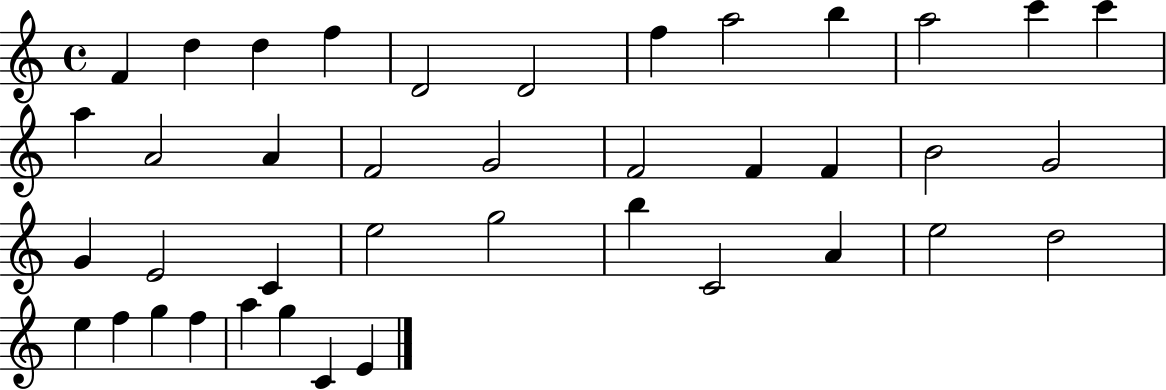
{
  \clef treble
  \time 4/4
  \defaultTimeSignature
  \key c \major
  f'4 d''4 d''4 f''4 | d'2 d'2 | f''4 a''2 b''4 | a''2 c'''4 c'''4 | \break a''4 a'2 a'4 | f'2 g'2 | f'2 f'4 f'4 | b'2 g'2 | \break g'4 e'2 c'4 | e''2 g''2 | b''4 c'2 a'4 | e''2 d''2 | \break e''4 f''4 g''4 f''4 | a''4 g''4 c'4 e'4 | \bar "|."
}